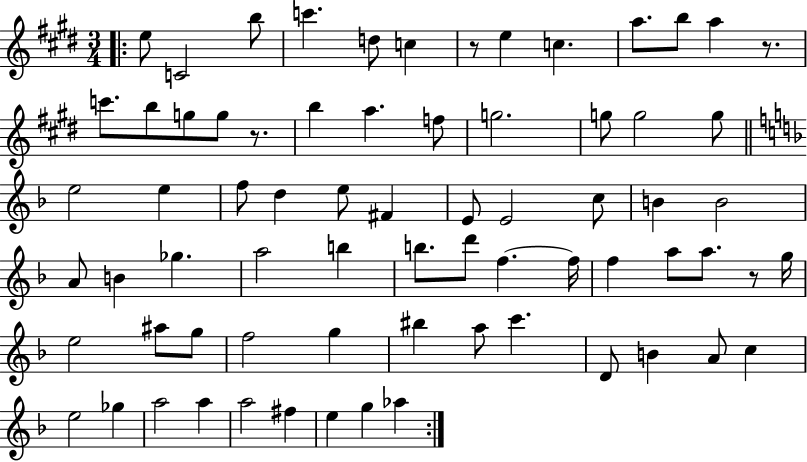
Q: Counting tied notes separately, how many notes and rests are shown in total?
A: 71